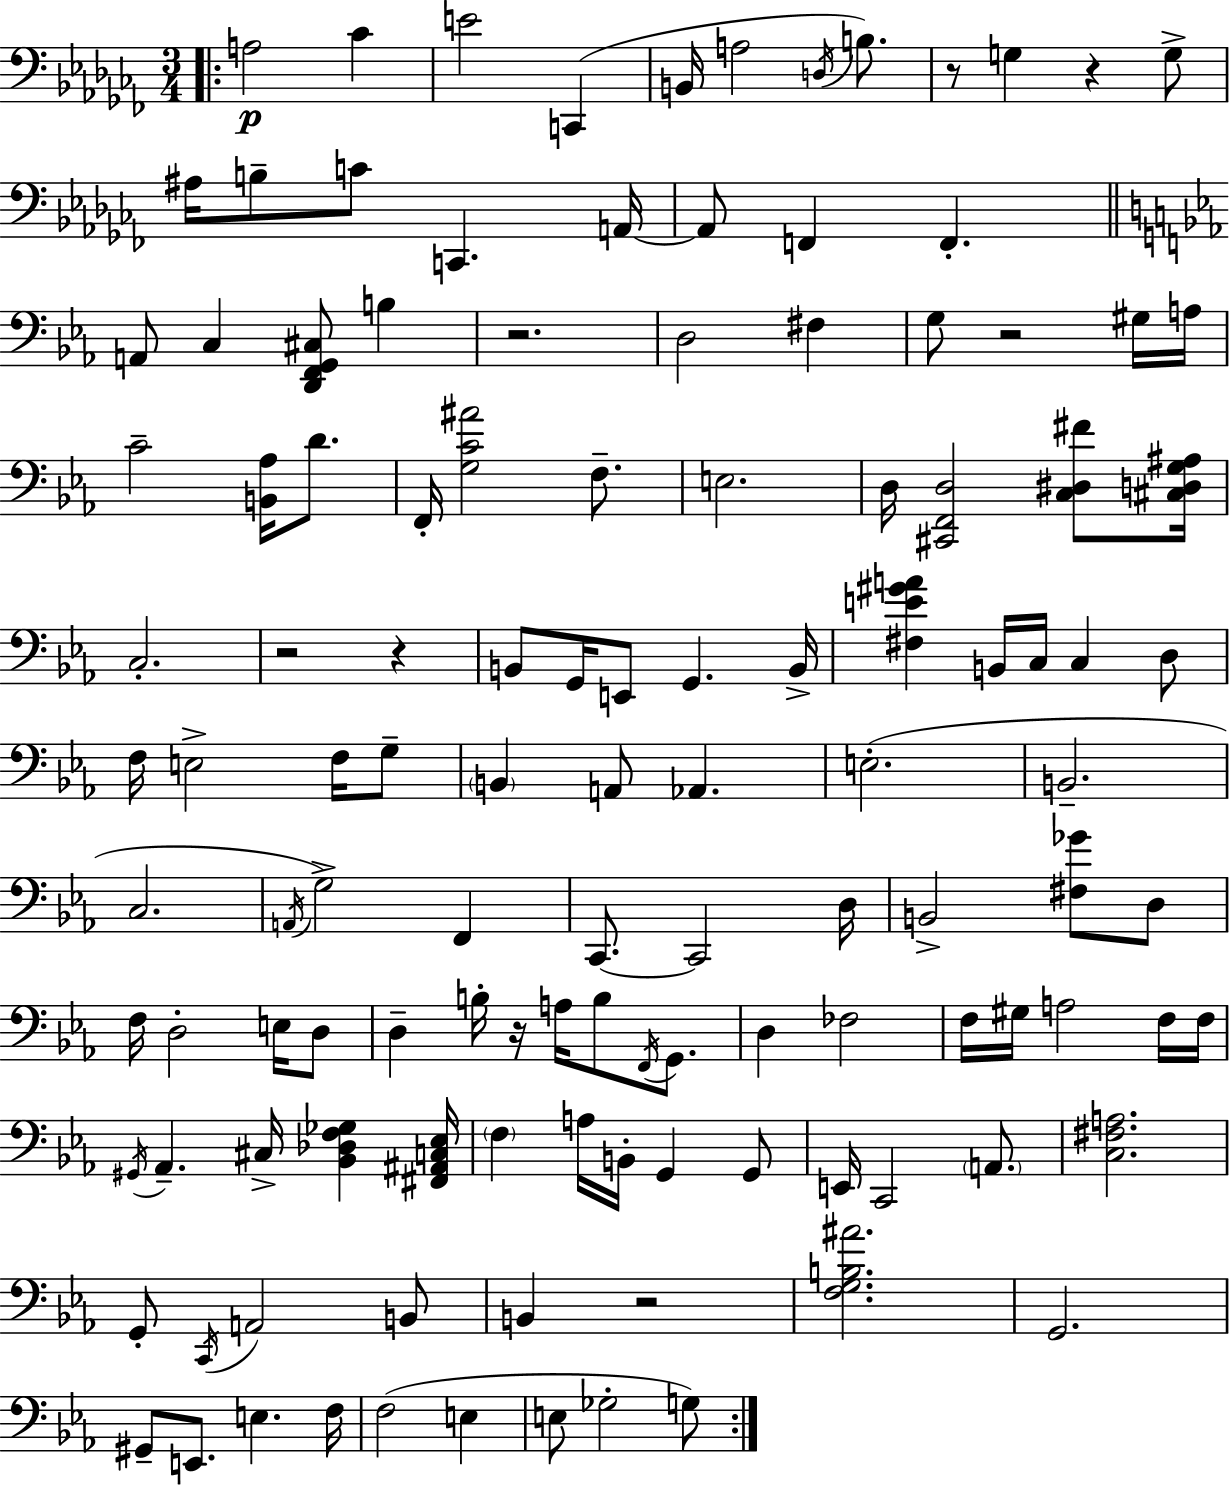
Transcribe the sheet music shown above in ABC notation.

X:1
T:
M:3/4
L:1/8
K:Abm clef=bass
|: !p!=A,4 C2 | =E4 (=C,,2 | =B,,/2 =A,4 {/=D,/2} =B,3/2) | z =G,2 z2 !accent!=G, |
^A,/2 !tenuto!=B, =C =C,,3 =A,,/2- | =A,, =F,,2 .=F,,3 ||
K:Cm clef=bass
=A,, C,2 [D,,F,,G,,^C,] =B,2 | z6 | D,4 ^F,2 | G, z4 ^G,/2 =A,/2 |
!tenuto!C4 [=B,,A,]/2 D3/2 | .F,,/2 [G,C^A]4 !tenuto!F,3/2 | =E,6 | D,/2 [^C,,F,,D,]4 [=C,^D,^F] [^C,=D,G,^A,]/2 |
.C,6 | z4 z2 | =B,, G,,/2 =E,, G,,3 !accent!=B,,/2 | [^F,=E^G=A]2 =B,,/2 C,/2 C,2 D, |
F,/2 !accent!=E,4 F,/2 !tenuto!G, | =B,,2 =A,, _A,,3 | (.=E,6 | !tenuto!=B,,6 |
C,6 | {/=A,,/2} !accent!G,4) F,,2 | C,,3/2- C,,4 D,/2 | !accent!=B,,4 [^F,_G] D, |
F,/2 .D,4 =E,/2 D, | !tenuto!D,2 .=B,/2 z/2 =A,/2 =B, {/F,,/2} G,,3/2 | D,2 _F,4 | F,/2 ^G,/2 =A,4 F,/2 F,/2 |
{/^G,,/2} !tenuto!A,,3 !accent!^C,/2 [B,,_D,F,_G,]2 [^F,,^A,,=C,E,]/2 | F,2 =A,/2 .=B,,/2 G,,2 G,, | =E,,/2 C,,4 =A,,3/2 | [C,^F,=A,]6 |
.G,, {/C,,/2} =A,,4 =B,, | =B,,2 z4 | [F,G,=B,^A]6 | G,,6 |
!tenuto!^G,, =E,,3/2 =E,3 F,/2 | (F,4 =E,2 | =E, ._G,4 =G,) :|